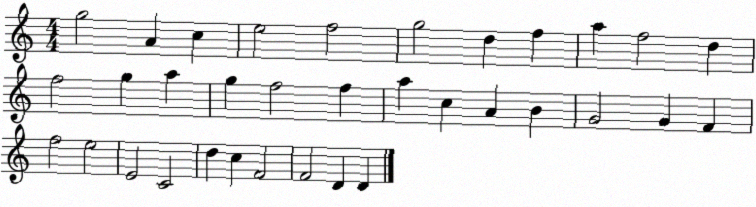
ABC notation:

X:1
T:
M:4/4
L:1/8
K:C
g4 A2 c2 | e4 f4 | g4 d2 f2 | a2 f4 d2 |
f4 g2 a2 | g2 f4 f2 | a2 c2 A2 B2 | G4 G2 F2 |
f4 e4 | E4 C4 | d2 c2 F4 | F4 D2 D2 |]